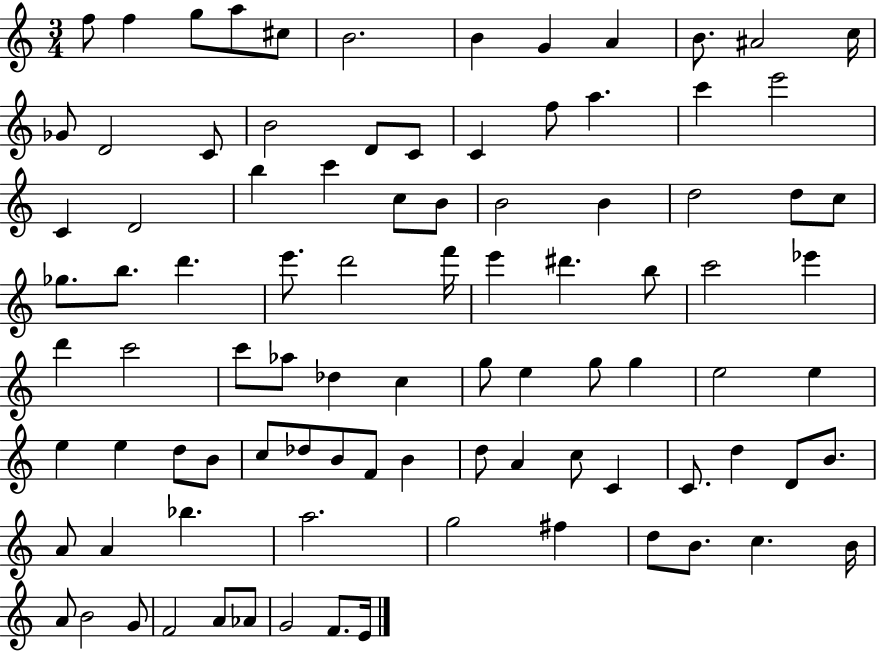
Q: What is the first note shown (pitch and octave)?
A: F5